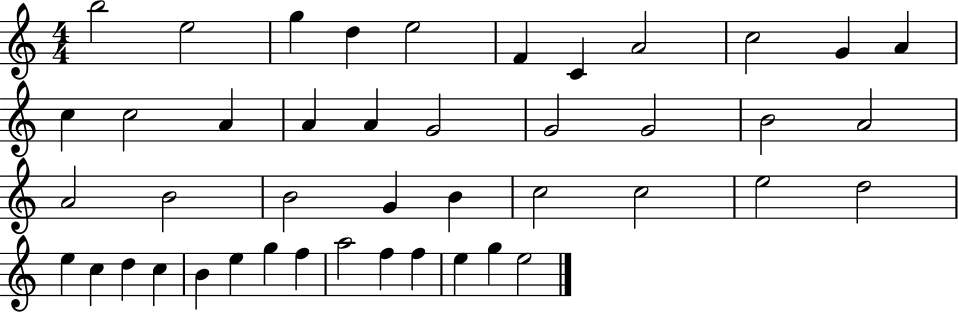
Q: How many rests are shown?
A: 0